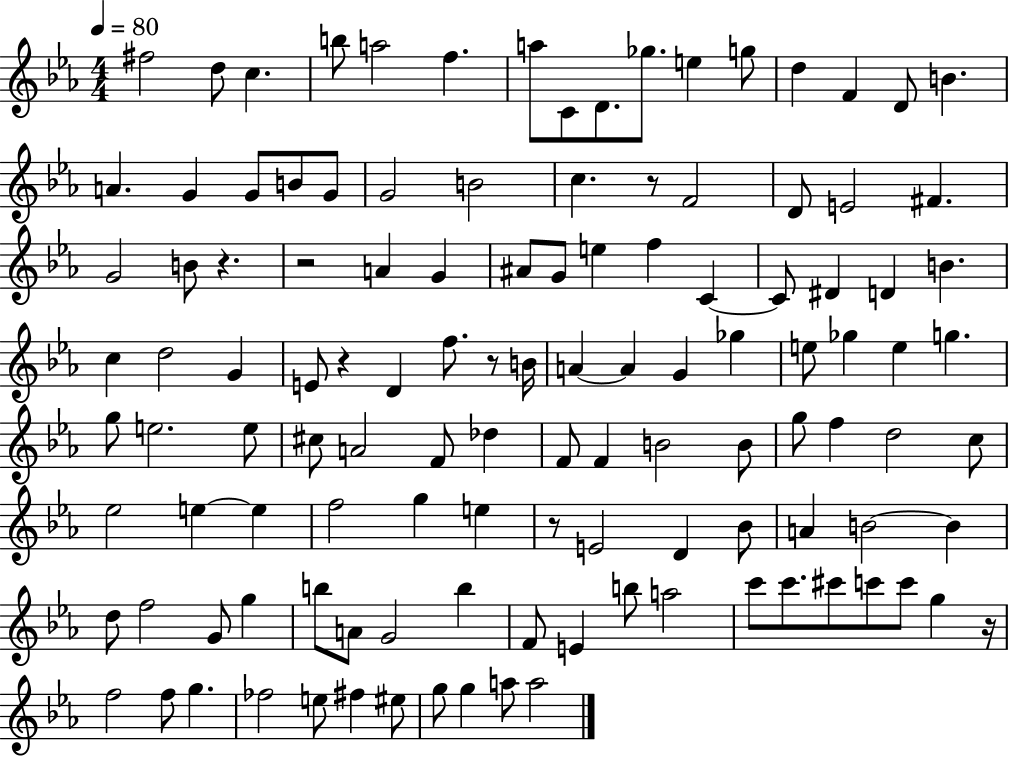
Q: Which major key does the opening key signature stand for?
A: Eb major